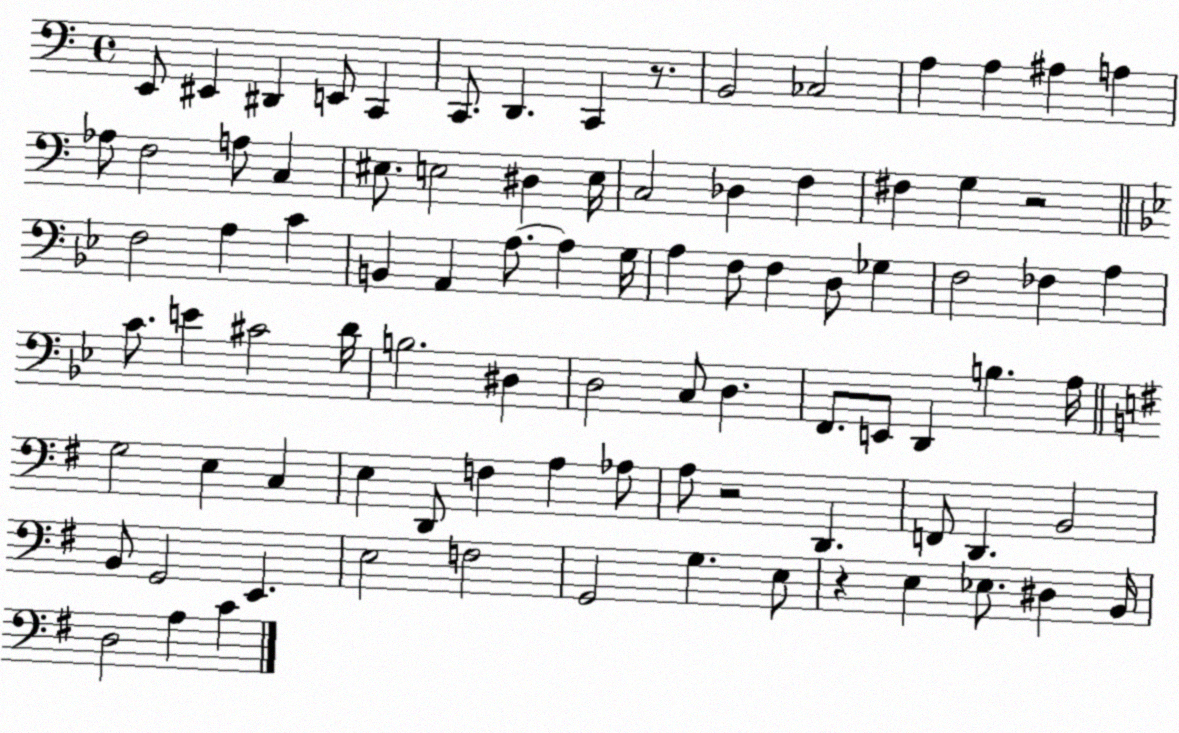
X:1
T:
M:C
L:1/8
K:C clef=bass
E,, ^E,,2 ^D,,2 =E,, C,,2 | C,,3/2 D,,3 C,,2 z3/2 | B,,4 _C,4 | A,2 A,2 ^A,2 =A,2 |
_A, F,4 =A, C,2 | ^E,3/2 =E,4 ^D,2 =E,/2 | C,4 _D,2 F,2 | ^F,2 G,2 z4 ||
K:Gm clef=bass
F,4 A,2 C2 | =B,,2 A,,2 A,3/2- A,2 G,/2 | A,2 F, F,2 D, _G,2 | F,4 _F,2 A,2 |
C3/2 =E2 ^C4 D/2 | =B,6 ^D,2 | D,4 C, D,3 | F,,3/2 =E,, D,,2 =B,3 A,/2 ||
K:Em clef=bass
G,4 E,2 C,2 | E,2 D,, =F,2 A,2 _A, | A, z4 D,,3 | =F,, D,,3 B,,4 |
B,, G,,4 E,,3 | E,4 =F,4 | G,,4 G,3 E, | z2 E,2 _E,3/2 ^D,2 B,,/2 |
D,4 A,2 C2 |]